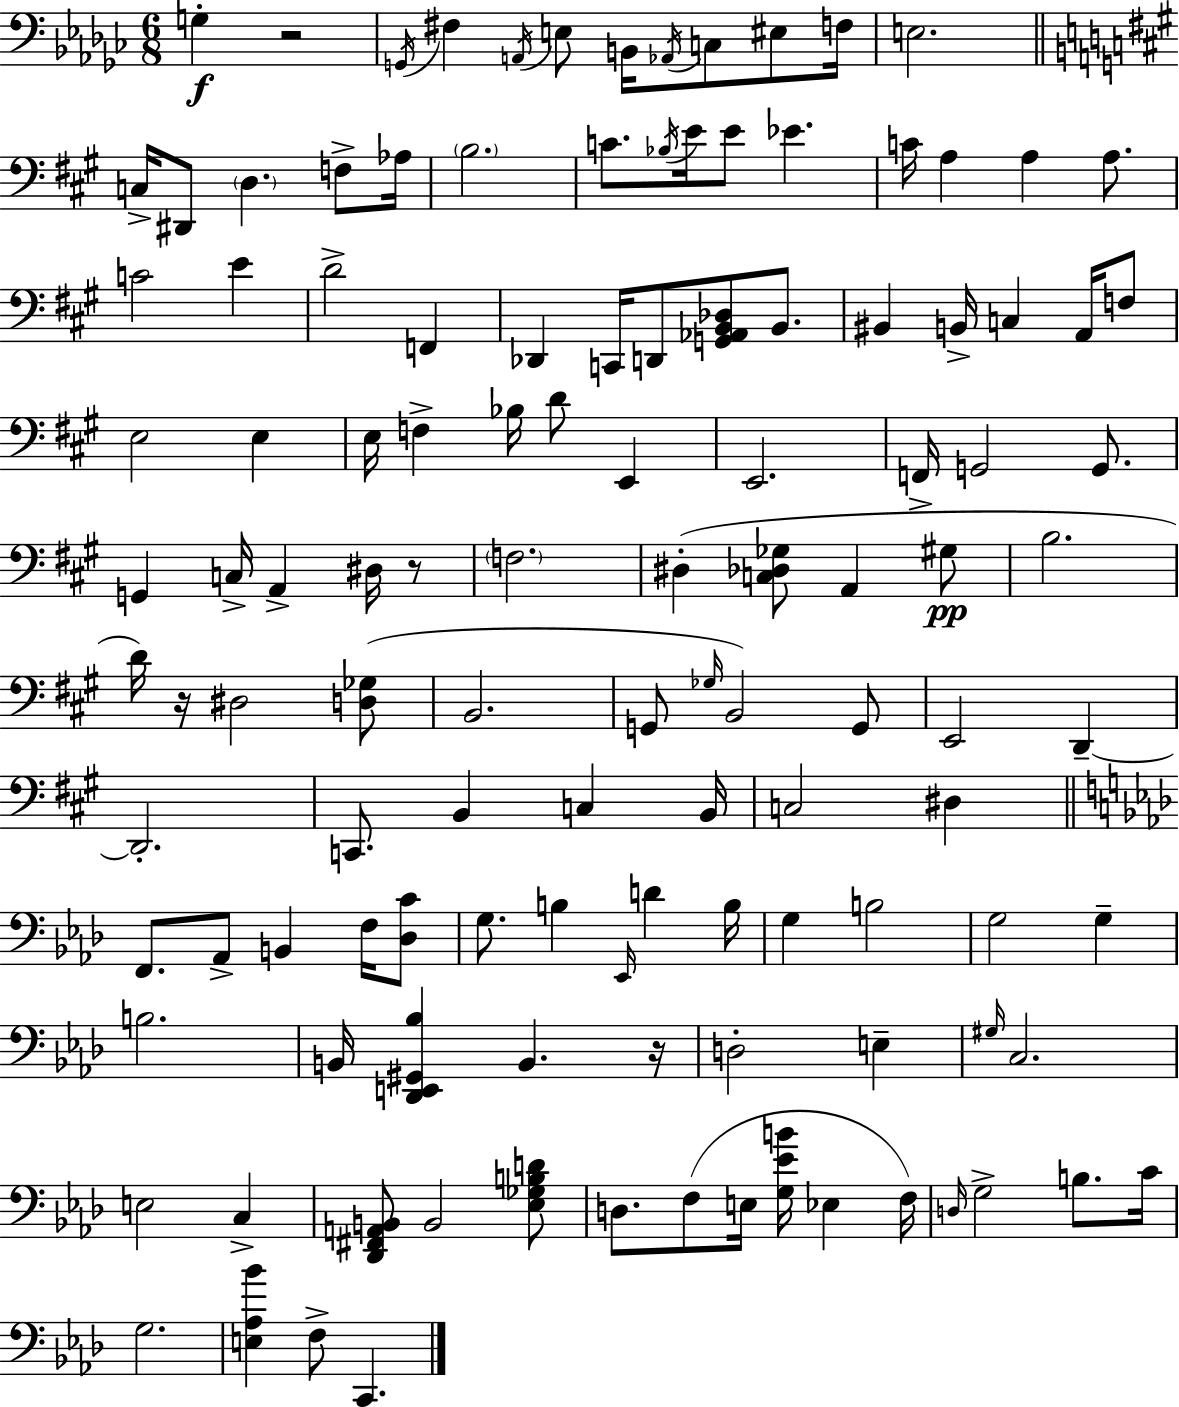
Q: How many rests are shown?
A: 4